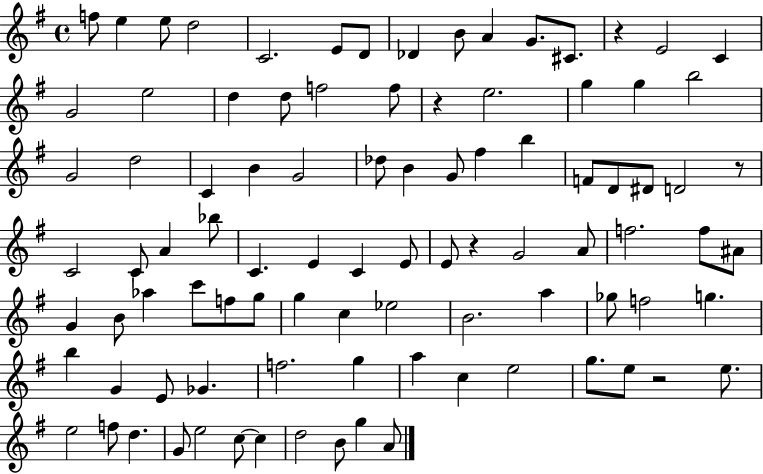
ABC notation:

X:1
T:
M:C
L:1/8
K:G
=f e2 e d4 | C6 E D | _D2 B A2 G3/2 ^C3/2 | z2 E4 C2 |
G4 e4 | d2 d =f4 =f | z2 e6 | g2 g2 b4 |
G4 d4 | C2 B2 G4 | _d B2 G f2 b2 | =F D ^D =D4 z |
C4 C A2 _b | C3 E2 C2 E | E z2 G4 A | =f6 =f ^A |
G2 B _a2 c' =f g | g2 c2 _e4 | B6 a2 | _g =f4 =g3 |
b2 G2 E _G3 | =f6 g2 | a2 c2 e4 | g3/2 e z4 e3/2 |
e4 =f d3 | G e4 c- c2 | d4 B g2 A |]